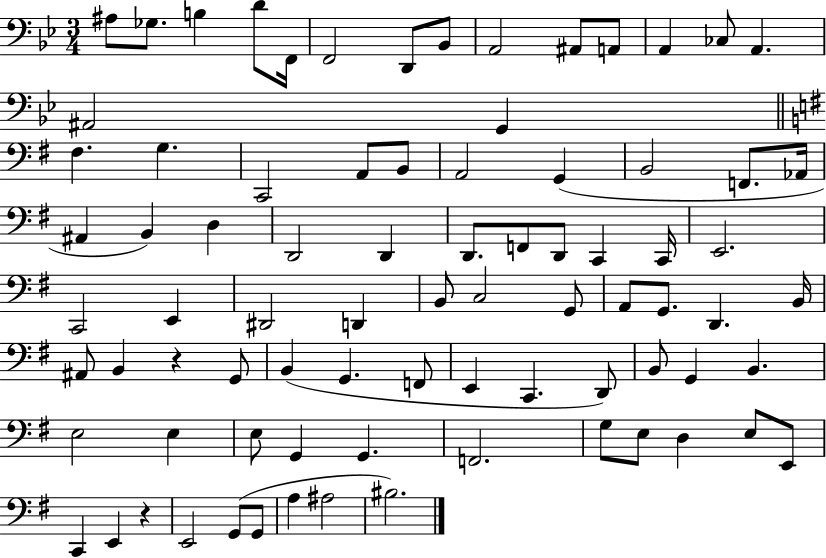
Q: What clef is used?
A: bass